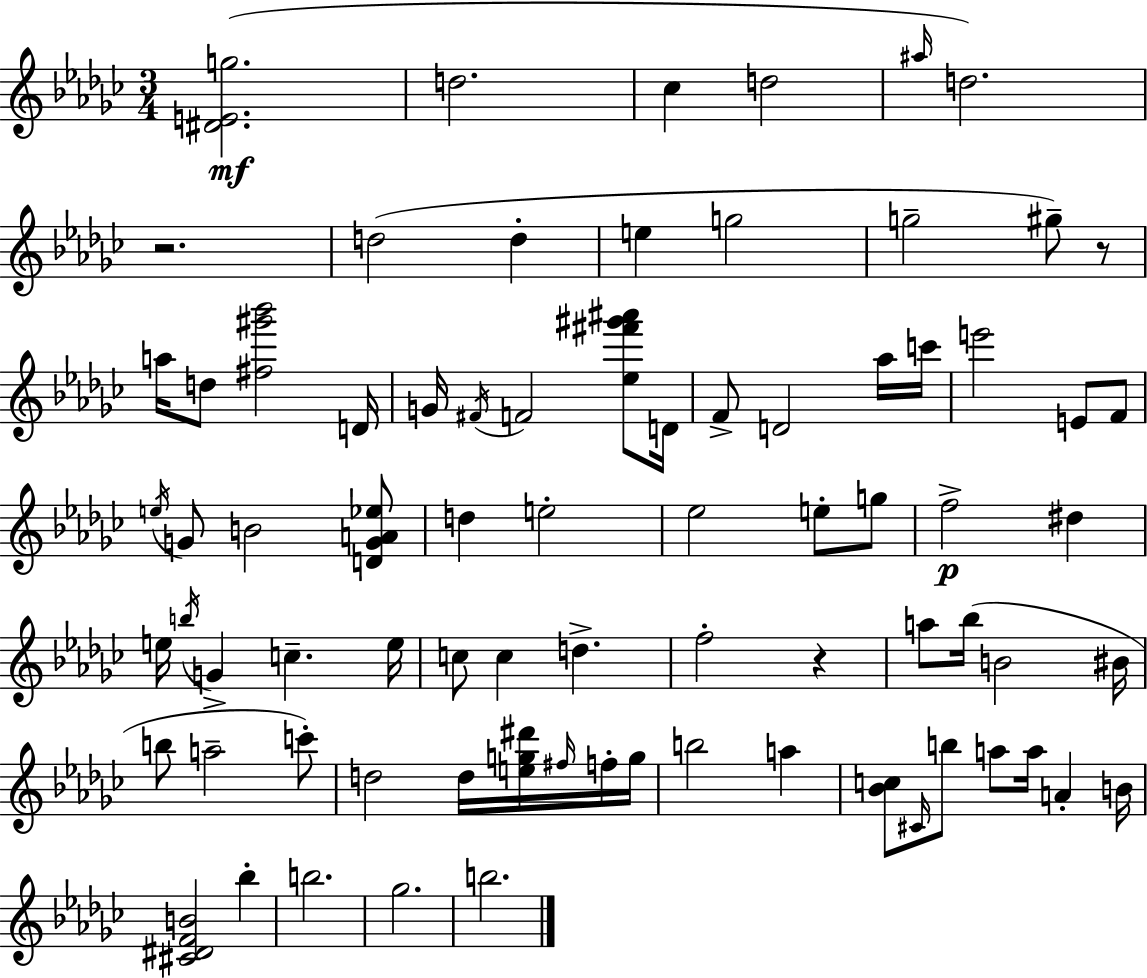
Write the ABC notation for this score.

X:1
T:
M:3/4
L:1/8
K:Ebm
(!mf![^D=E=g]6 | =d6 | c2 =d4 | {^a/2} =d6) |
z6 | (=d4 .=d2 | =e2 =g4 | !tenuto!=g4 !tenuto!^g) z |
=a/2 =d [^f^g'b']4 =D/2 | =G/2 {/^F/2} =F4 [e^f'^g'^a'] =D/2 | !accent!F =D4 a/2 =c'/2 | =e'4 =E F |
{/=e/2} =G =B4 [=D=G=A_e] | =d2 .=e4 | e4 .=e =g | !p!!accent!f4 ^d2 |
=e/2 {/=b/2} !accent!=G2 !tenuto!=c3 =e/2 | =c =c2 !accent!=d3 | .f4 z2 | =a (b/2 =B4 ^B/2 |
=b !tenuto!=a4 .=c') | =d4 =d/2 [=e=g^d']/2 {^f/2} .=f/2 =g/2 | =b4 =a2 | [B=c] {^C/2} =b =a =a/2 .=A2 =B/2 |
[^C^DF=B]4 ._b2 | =b6 | g6 | =b6 |]